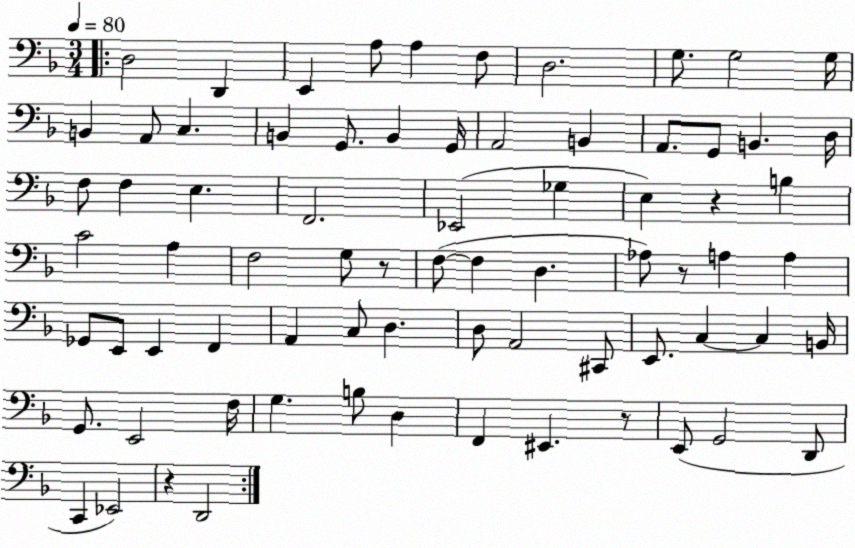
X:1
T:
M:3/4
L:1/8
Q:1/4=80
K:F clef=bass
|: D,4 D,,2 | E,,2 A, A,2 F, | D,6 | G,3/2 G,4 G,/2 |
=B,,2 A,, C,3 | =B,,2 G,,3/2 =B,,2 G,,/2 | A,,4 =B,,2 | A,,3/2 G,, =B,,3 D,/2 |
F, F,2 E,3 | F,,6 | (_E,,4 _G,2 | E,2) z2 =B,2 |
C4 A,2 | F,4 G, z | (F,- F,2 D,3 | _A,) z =A,2 =A,2 |
_G,, E,, E,,2 F,,2 | A,,2 C, D,3 | D, A,,4 ^C,, | E,,3/2 C,2- C,2 =B,,/2 |
G,,3/2 E,,4 F,/2 | G,3 =B, D,2 | F,,2 ^E,,3 z | (E,, G,,4 D,, |
C,,2 _E,,4) | z2 D,,4 :|